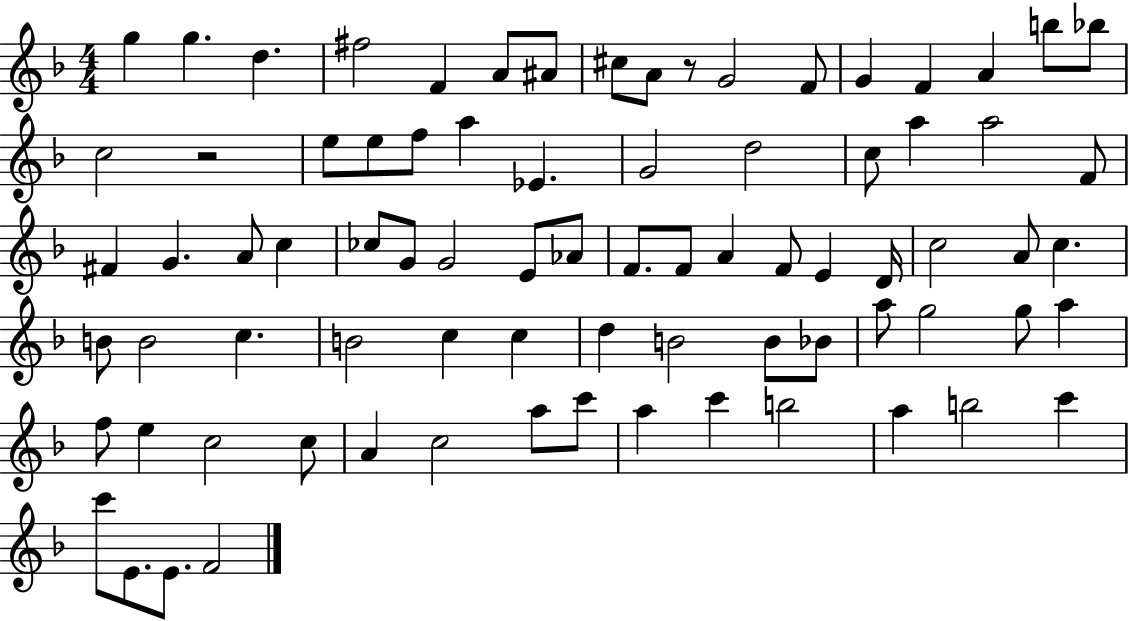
{
  \clef treble
  \numericTimeSignature
  \time 4/4
  \key f \major
  g''4 g''4. d''4. | fis''2 f'4 a'8 ais'8 | cis''8 a'8 r8 g'2 f'8 | g'4 f'4 a'4 b''8 bes''8 | \break c''2 r2 | e''8 e''8 f''8 a''4 ees'4. | g'2 d''2 | c''8 a''4 a''2 f'8 | \break fis'4 g'4. a'8 c''4 | ces''8 g'8 g'2 e'8 aes'8 | f'8. f'8 a'4 f'8 e'4 d'16 | c''2 a'8 c''4. | \break b'8 b'2 c''4. | b'2 c''4 c''4 | d''4 b'2 b'8 bes'8 | a''8 g''2 g''8 a''4 | \break f''8 e''4 c''2 c''8 | a'4 c''2 a''8 c'''8 | a''4 c'''4 b''2 | a''4 b''2 c'''4 | \break c'''8 e'8. e'8. f'2 | \bar "|."
}